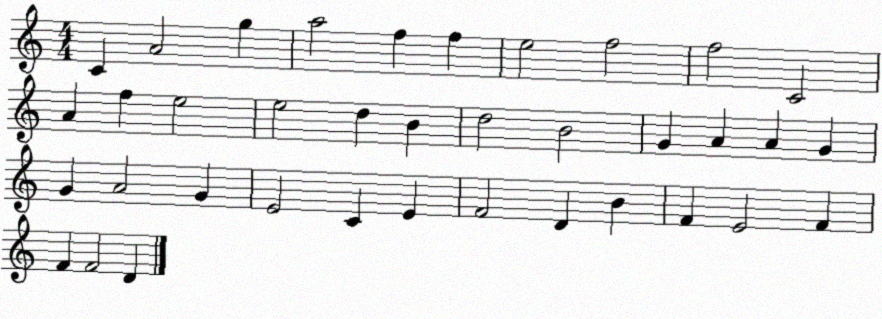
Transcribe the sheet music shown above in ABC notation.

X:1
T:
M:4/4
L:1/8
K:C
C2 A4 g2 | a4 f2 f2 | e4 f4 | f4 C4 |
A2 f2 e4 | e4 d2 B2 | d4 B4 | G2 A2 A2 G2 |
G2 A4 G2 | E4 C2 E2 | F4 D2 B2 | F2 E4 F2 |
F2 F4 D2 |]